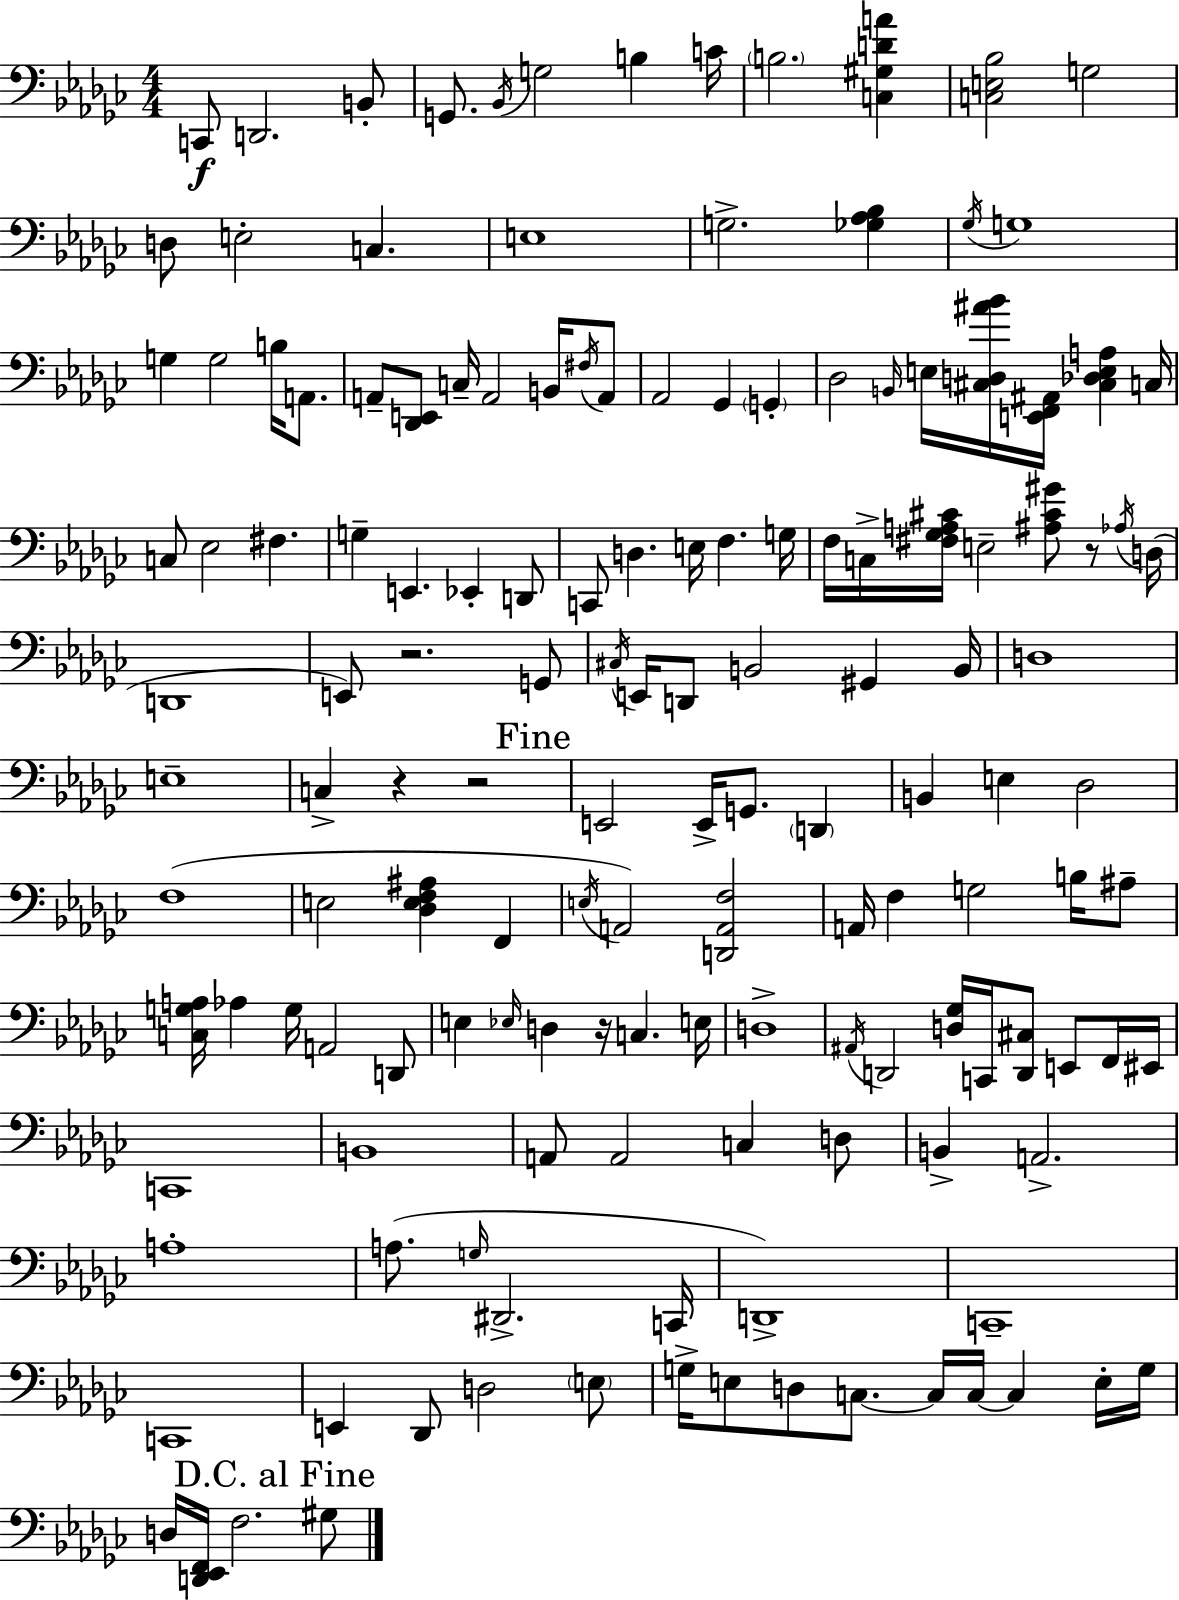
X:1
T:
M:4/4
L:1/8
K:Ebm clef=bass
!f!=C,, =D,,6 .=B,, | =G,,3/2 {/B,,/2} =G,4 =B,2 =C/2 | =B,6 [=C,^G,=D=A]2 | [=C,=E,B,]4 =G,4 |
=D, .=E,4 =C,3 | =E,8 | !accent!=G,6 [_G,A,B,]2 | {/G,/2} =G,8 |
=G,2 =G,4 =B,/2 =A,,3/2 | !tenuto!=A,, [D,,=E,,] !tenuto!=C,/2 =A,,4 =B,,/2 {/^F,/2} =A,, | A,,4 G,,2 .=G,,2 | D,4 {=B,,/2} =E,/2 [^C,=D,^A_B]/2 [=E,,F,,^A,,]/2 [^C,_D,=E,=A,]2 =C,/2 |
=C, E,4 ^F,3 | !tenuto!=G,2 =E,,3 ._E,,2 =D,, | =C,, =D,3 =E,/2 F,3 =G,/2 | F,/2 !accent!=C,/2 [^F,G,=A,^C]/2 !tenuto!=E,4 [^A,^C^G] z {/_A,/2} (=D,/2 |
=D,,8 | =E,,) z6 =G,, | {/^C,/2} =E,,/2 =D,, =B,,4 ^G,,2 =B,,/2 | =D,8 |
!tenuto!=E,8 | !accent!=C,2 z2 z4 "^Fine"| =E,,4 !accent!=E,,/2 =G,,3/2 =D,,2 | =B,,2 =E,2 D,4 |
(F,8 | =E,4 [D,=E,F,^A,]2 F,,2 | {/=E,/2} =A,,4) [=D,,=A,,F,]4 | =A,,/2 F,2 =G,4 =B,/2 !tenuto!^A, |
[=C,=G,=A,]/2 _A,2 =G,/2 =A,,4 =D,, | =E,2 {_E,/2} =D,2 z/2 =C,3 =E,/2 | !accent!=D,8 | {/^A,,/2} =D,,4 [=D,G,]/2 =C,,/2 [=D,,^C,] =E,, F,,/2 ^E,,/2 |
=C,,8 | =B,,8 | =A,, =A,,4 =C,2 =D, | !accent!=B,,2 !accent!=A,,6 |
.=A,8 | (=A,3/2 {=G,/2} !accent!^D,,6 =C,,/2 | !accent!=D,,8) | !tenuto!=C,,8 |
=C,,8 | =E,,2 D,, =D,4 =E, | !accent!=G,/2 =E, =D, =C,3/2- =C,/2 =C,/2- =C,2 .=E,/2 =G,/2 | =D,/2 [=D,,E,,F,,]/2 F,6 ^G, "^D.C. al Fine"|]